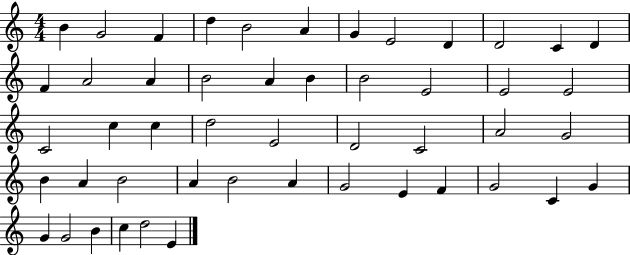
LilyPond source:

{
  \clef treble
  \numericTimeSignature
  \time 4/4
  \key c \major
  b'4 g'2 f'4 | d''4 b'2 a'4 | g'4 e'2 d'4 | d'2 c'4 d'4 | \break f'4 a'2 a'4 | b'2 a'4 b'4 | b'2 e'2 | e'2 e'2 | \break c'2 c''4 c''4 | d''2 e'2 | d'2 c'2 | a'2 g'2 | \break b'4 a'4 b'2 | a'4 b'2 a'4 | g'2 e'4 f'4 | g'2 c'4 g'4 | \break g'4 g'2 b'4 | c''4 d''2 e'4 | \bar "|."
}